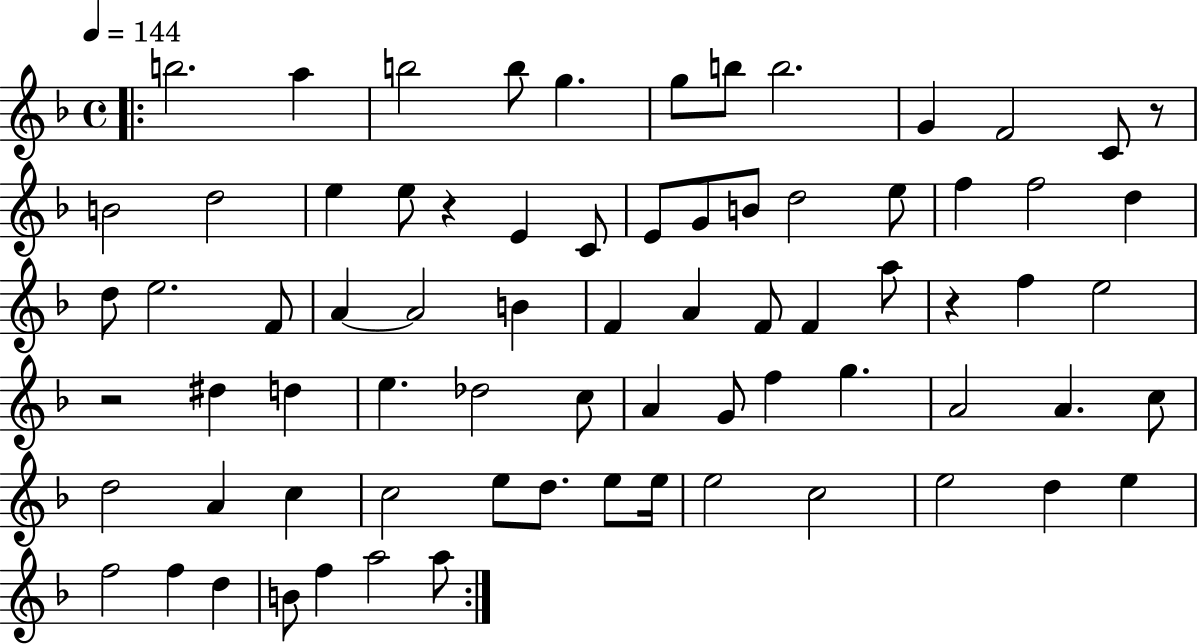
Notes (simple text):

B5/h. A5/q B5/h B5/e G5/q. G5/e B5/e B5/h. G4/q F4/h C4/e R/e B4/h D5/h E5/q E5/e R/q E4/q C4/e E4/e G4/e B4/e D5/h E5/e F5/q F5/h D5/q D5/e E5/h. F4/e A4/q A4/h B4/q F4/q A4/q F4/e F4/q A5/e R/q F5/q E5/h R/h D#5/q D5/q E5/q. Db5/h C5/e A4/q G4/e F5/q G5/q. A4/h A4/q. C5/e D5/h A4/q C5/q C5/h E5/e D5/e. E5/e E5/s E5/h C5/h E5/h D5/q E5/q F5/h F5/q D5/q B4/e F5/q A5/h A5/e